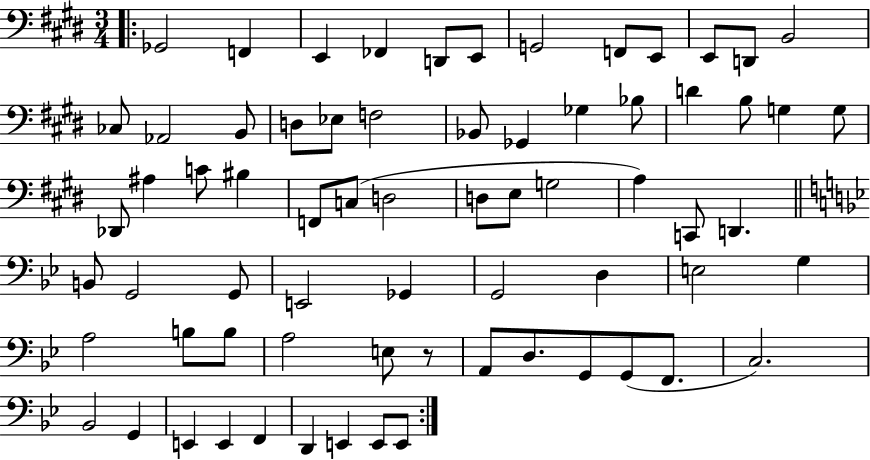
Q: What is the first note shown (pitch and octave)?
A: Gb2